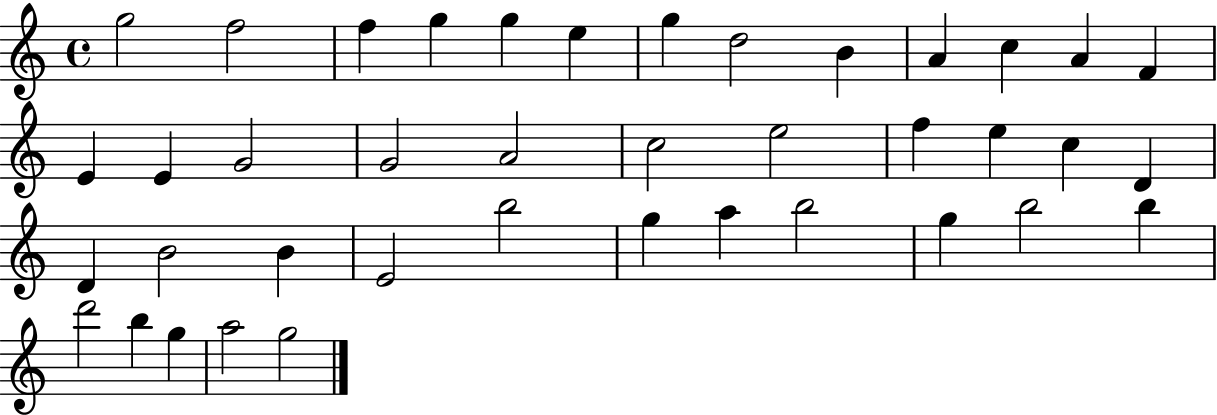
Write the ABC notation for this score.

X:1
T:
M:C
L:1/8
K:C
g4 f4 | f2 g2 g2 e2 | g2 d4 B2 | A2 c2 A2 F2 |
E2 E2 G4 | G4 A4 | c4 e4 | f2 e2 c2 D2 |
D2 B4 B2 | E4 b4 | g2 a2 b4 | g2 b4 b2 |
d'4 b2 g2 | a4 g4 |]